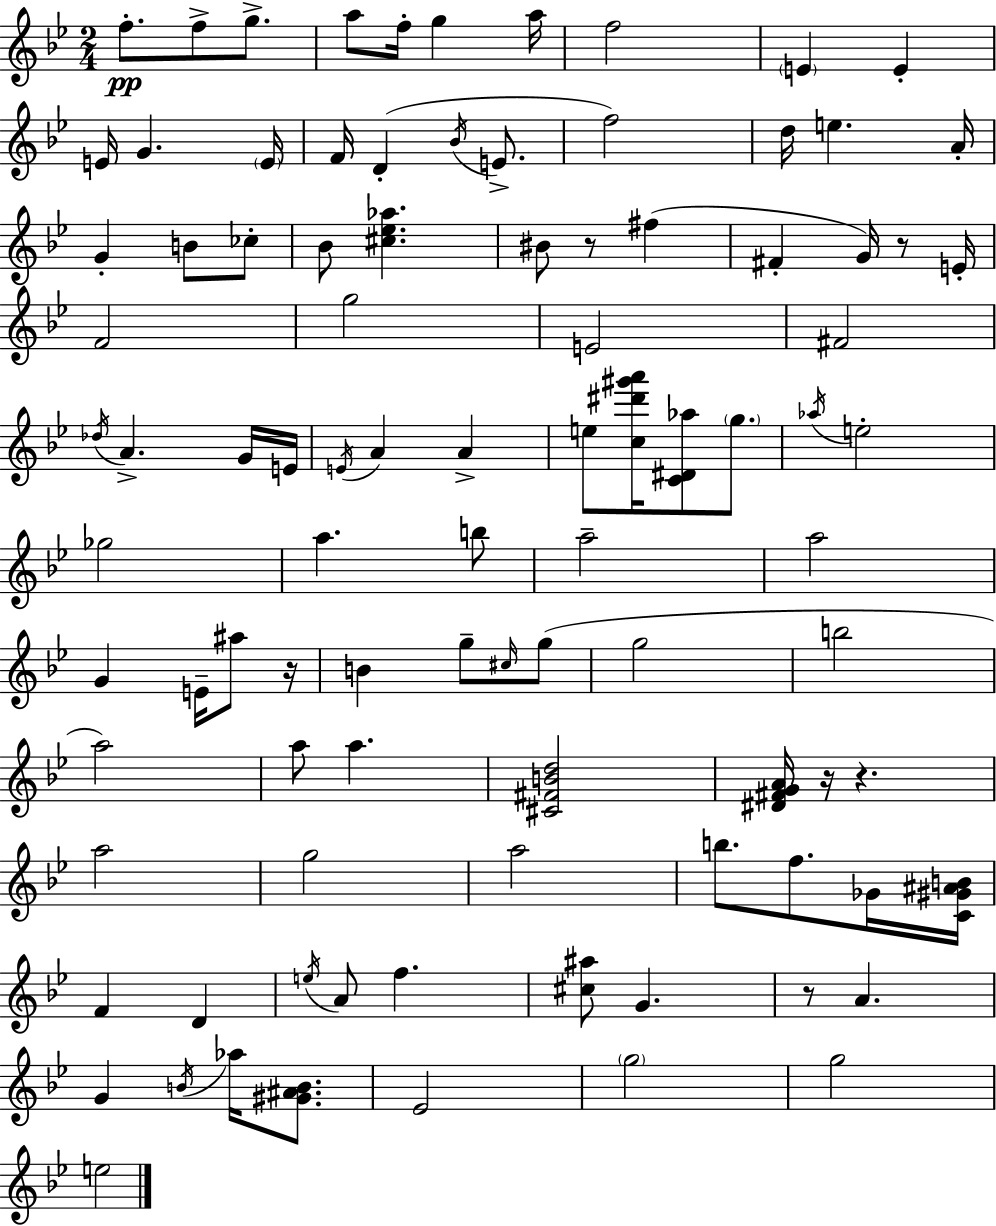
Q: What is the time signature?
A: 2/4